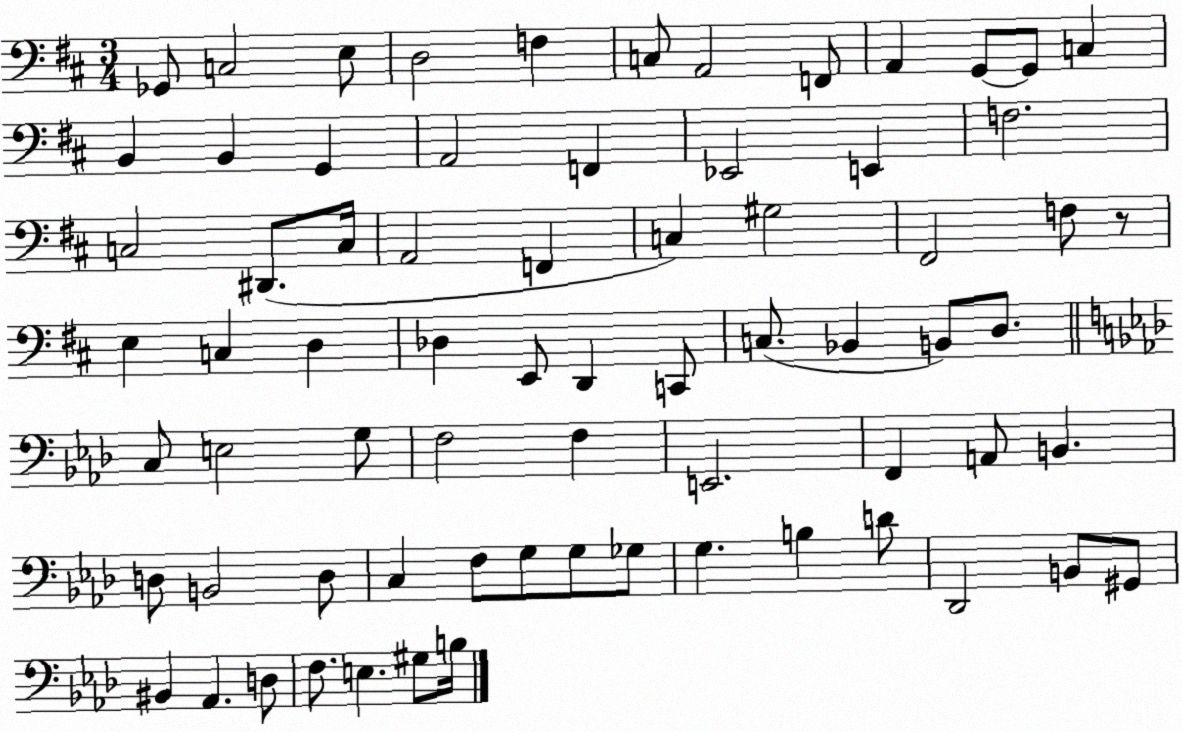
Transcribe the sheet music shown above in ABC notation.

X:1
T:
M:3/4
L:1/8
K:D clef=bass
_G,, =C,4 E, | D,4 =F,2 | =C, A,,4 =F,, | A,,2 G,,- G,, =C,2 |
B,,2 B,,2 G,,2 | A,,4 =F,,2 | _E,,4 =E,,2 | =F,6 |
=C,4 (^D,,3/2 =C,/2 | A,,4 =F,,2 | =C,2) ^G,4 | F,,4 =F, z |
E,2 =C,2 D,2 | _D,2 E,, =D,,2 =C,, | (=C,3/2 _B,,2 =B,,) D,3/2 ||
K:Ab clef=bass
C, =E,4 G, | F,4 F,2 | =E,,6 | F,,2 =A,, =B,,3 |
=D, =B,,4 =D, | C,2 F, G, G, _G, | G,3 =B,2 =D | D,,4 =B,, ^G,, |
^B,,2 A,,3 =D, | F,3/2 =E,3 ^G, =B,/2 |]